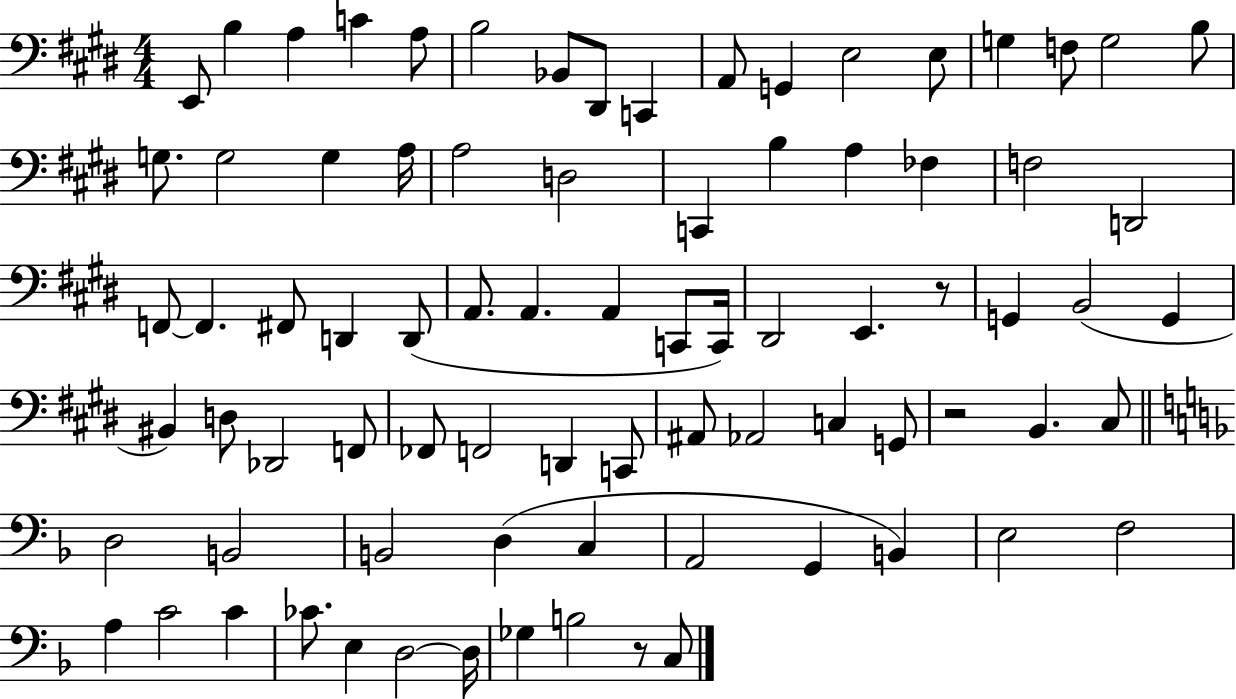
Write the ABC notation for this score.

X:1
T:
M:4/4
L:1/8
K:E clef=bass
E,, B,2 A,2 =C2 A, | B,4 _B,, D,, =C,,2 | A,, =G,,2 E,4 E, | =G,2 =F, =G,4 B, |
=G,3/2 =G,4 =G,2 A,/2 | A,4 =D,4 | =C,,2 B,2 A,2 _F,2 | =F,4 =D,,4 |
=F,,- =F,,3 ^F,, =D,,2 (=D,, | A,,3/2 A,,3 A,,2 =C,, =C,,/2) | D,,4 E,,3 z | =G,,2 (B,,4 =G,,2 |
^B,,2) =D, _D,,4 =F,, | _F,, =F,,4 =D,,2 =C,, | ^A,, _A,,4 =C,2 =G,, | z4 B,,3 C, ||
K:F clef=bass
D,4 =B,,4 | =B,,4 (D,2 C,2 | A,,4 G,,2 =B,,2) | E,4 F,4 |
A,2 C4 C2 | _C3/2 E,2 D,4- D,/2 | _G,2 =B,4 z C, |]